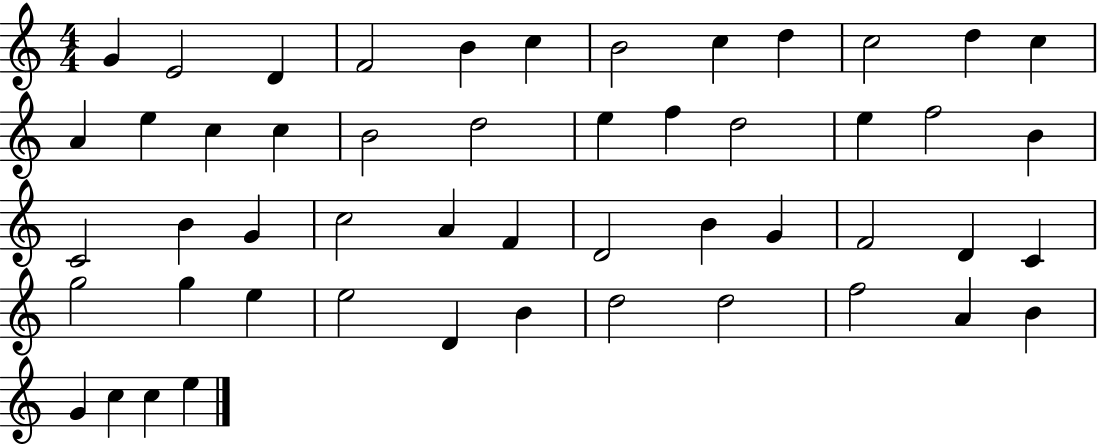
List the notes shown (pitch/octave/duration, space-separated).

G4/q E4/h D4/q F4/h B4/q C5/q B4/h C5/q D5/q C5/h D5/q C5/q A4/q E5/q C5/q C5/q B4/h D5/h E5/q F5/q D5/h E5/q F5/h B4/q C4/h B4/q G4/q C5/h A4/q F4/q D4/h B4/q G4/q F4/h D4/q C4/q G5/h G5/q E5/q E5/h D4/q B4/q D5/h D5/h F5/h A4/q B4/q G4/q C5/q C5/q E5/q